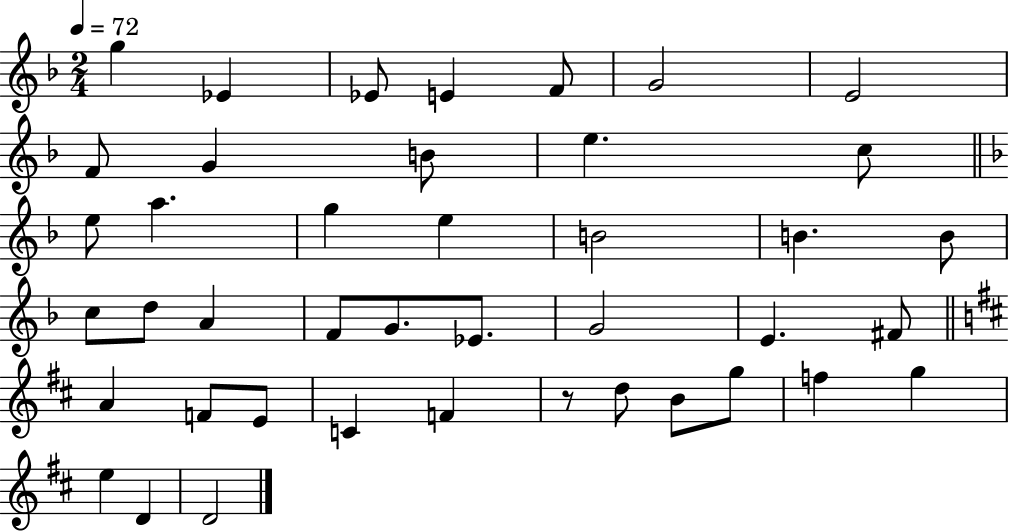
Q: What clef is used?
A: treble